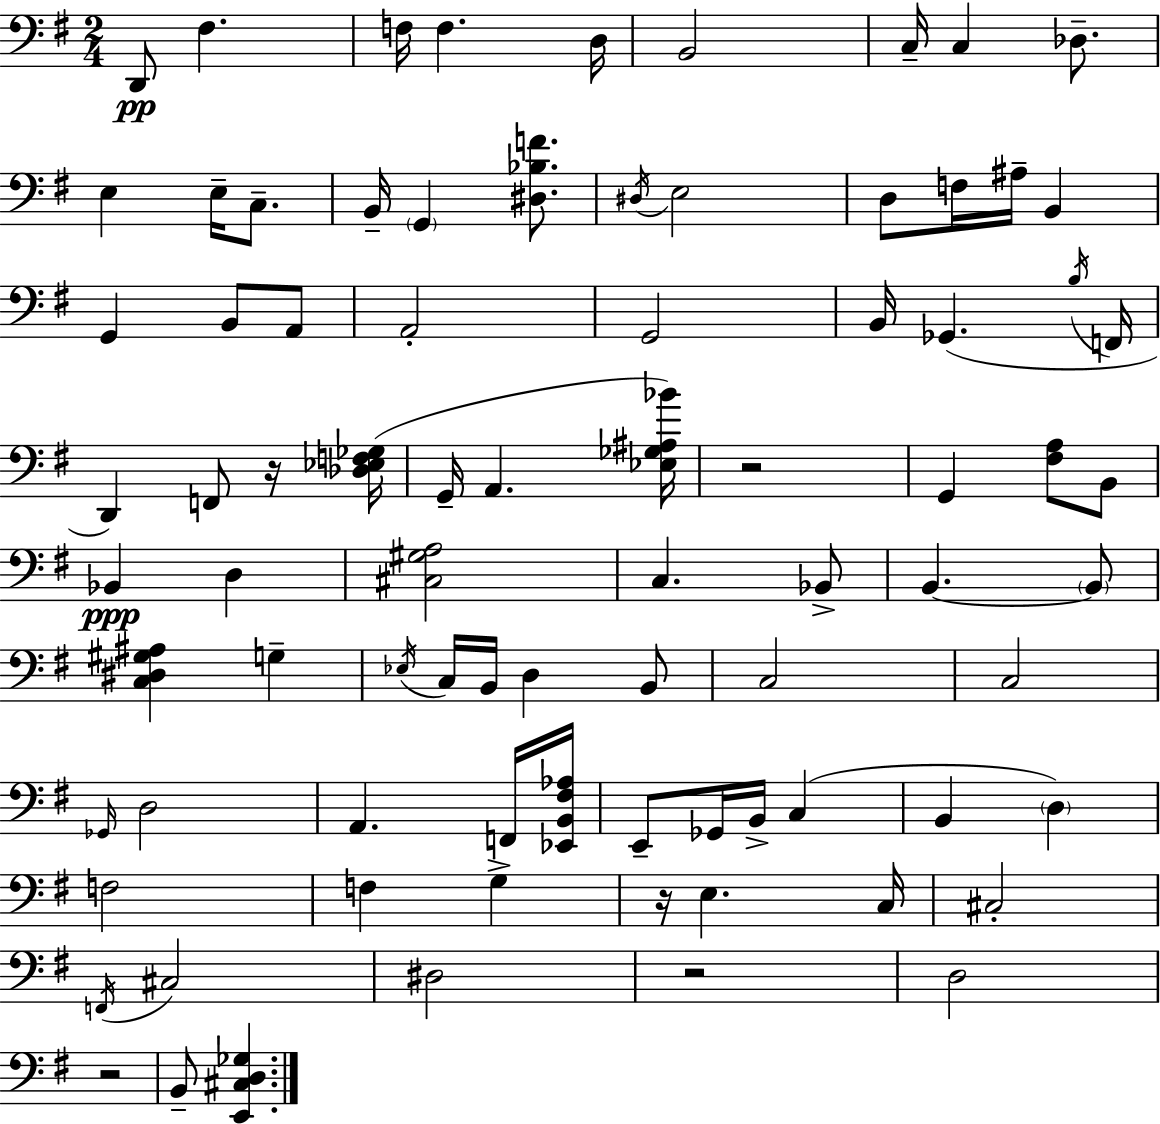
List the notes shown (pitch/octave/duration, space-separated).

D2/e F#3/q. F3/s F3/q. D3/s B2/h C3/s C3/q Db3/e. E3/q E3/s C3/e. B2/s G2/q [D#3,Bb3,F4]/e. {D#3/s} E3/h D3/e F3/s A#3/s B2/q G2/q B2/e A2/e A2/h G2/h B2/s Gb2/q. {B3/s} F2/s D2/q F2/e R/s [Db3,Eb3,F3,Gb3]/s G2/s A2/q. [Eb3,Gb3,A#3,Bb4]/s R/h G2/q [F#3,A3]/e B2/e Bb2/q D3/q [C#3,G#3,A3]/h C3/q. Bb2/e B2/q. B2/e [C3,D#3,G#3,A#3]/q G3/q {Eb3/s} C3/s B2/s D3/q B2/e C3/h C3/h {Gb2/s} D3/h A2/q. F2/s [Eb2,B2,F#3,Ab3]/s E2/e Gb2/s B2/s C3/q B2/q D3/q F3/h F3/q G3/q R/s E3/q. C3/s C#3/h {F2/s} C#3/h D#3/h R/h D3/h R/h B2/e [E2,C#3,D3,Gb3]/q.